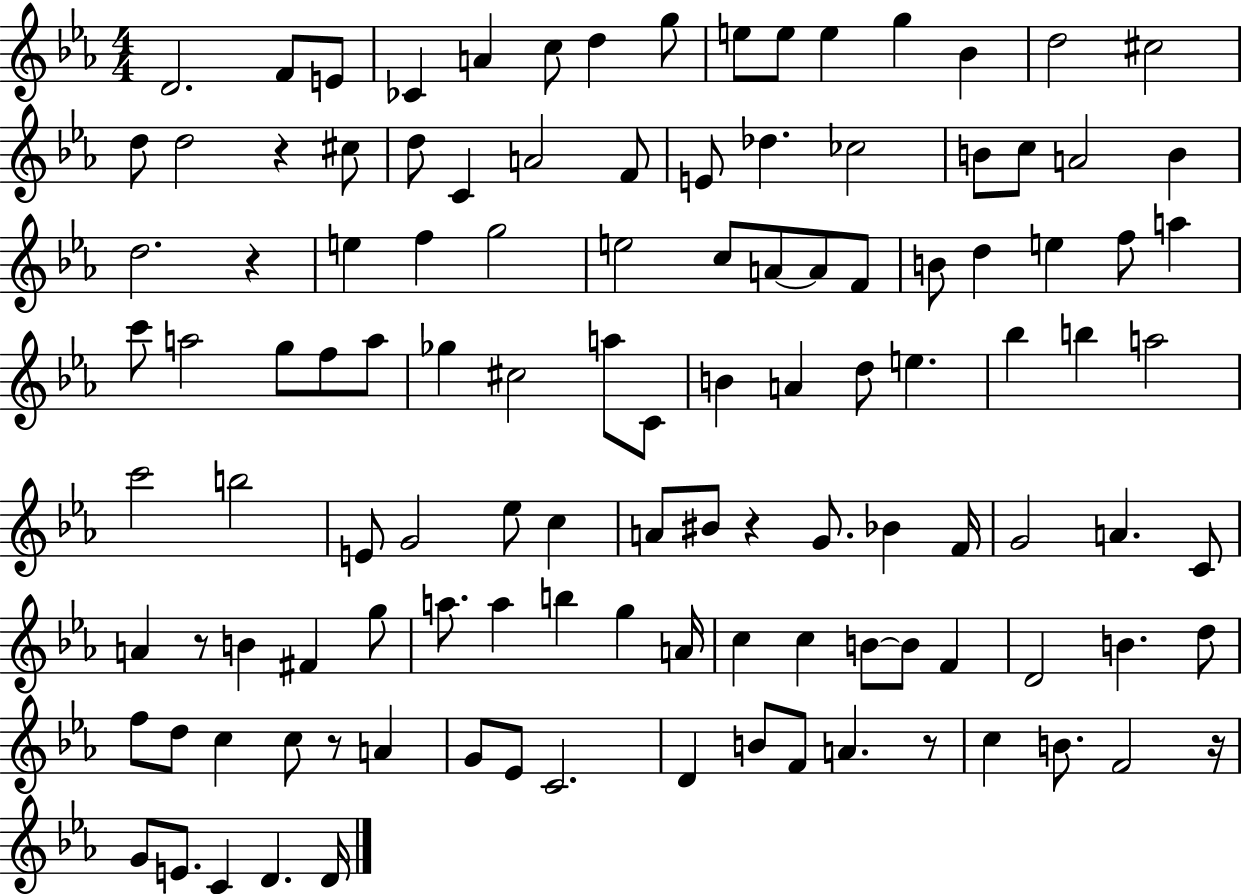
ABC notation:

X:1
T:
M:4/4
L:1/8
K:Eb
D6 F =E | _C2 =A2 =c d2 g | =e =e =e2 g2 B2 | d4 ^c4 |
d d4 z2 ^c | d C2 =A4 F | =E _d3 _c4 | =B c =A4 =B2 |
d6 z2 | =e2 f2 g4 | =e4 c =A- =A F | =B d2 =e2 f =a2 |
c' =a4 g f =a | _g2 ^c4 =a =C | =B2 =A2 d =e3 | b2 =b2 =a4 |
c'4 =b4 | =E G4 _e c2 | =A ^B z2 G3/2 _B2 F/2 | G4 =A3 C |
=A2 z =B2 ^F2 g | =a3/2 =a2 =b2 g2 =A/2 | c2 c2 =B- =B F2 | D4 =B3 d |
f d c2 c z =A2 | G E C6 | D2 =B F =A3 z | c2 =B3/2 F4 z/2 |
G =E3/2 C2 D3 D/2 |]